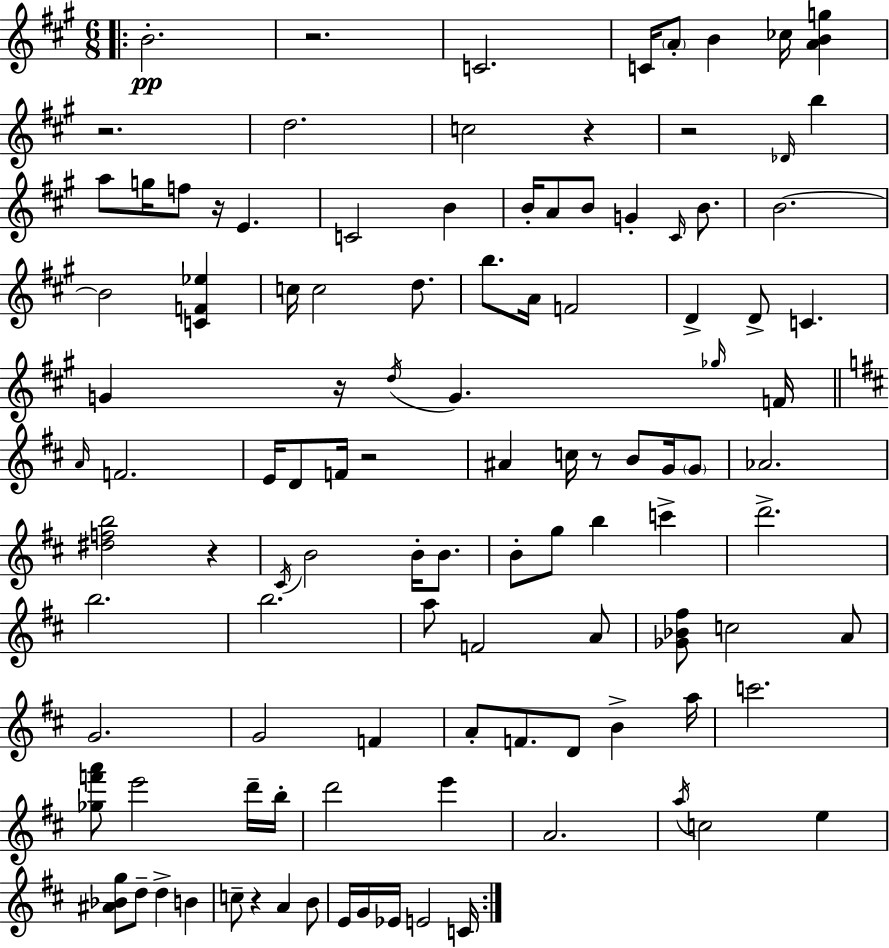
B4/h. R/h. C4/h. C4/s A4/e B4/q Cb5/s [A4,B4,G5]/q R/h. D5/h. C5/h R/q R/h {Db4/s} B5/q A5/e G5/s F5/e R/s E4/q. C4/h B4/q B4/s A4/e B4/e G4/q {C#4/s} B4/e. B4/h. B4/h [C4,F4,Eb5]/q C5/s C5/h D5/e. B5/e. A4/s F4/h D4/q D4/e C4/q. G4/q R/s {D5/s} G4/q. {Gb5/s} F4/s {A4/s} F4/h. E4/s D4/e F4/s R/h A#4/q C5/s R/e B4/e G4/s G4/e Ab4/h. [D#5,F5,B5]/h R/q {C#4/s} B4/h B4/s B4/e. B4/e G5/e B5/q C6/q D6/h. B5/h. B5/h. A5/e F4/h A4/e [Gb4,Bb4,F#5]/e C5/h A4/e G4/h. G4/h F4/q A4/e F4/e. D4/e B4/q A5/s C6/h. [Gb5,F6,A6]/e E6/h D6/s B5/s D6/h E6/q A4/h. {A5/s} C5/h E5/q [A#4,Bb4,G5]/e D5/e D5/q B4/q C5/e R/q A4/q B4/e E4/s G4/s Eb4/s E4/h C4/s